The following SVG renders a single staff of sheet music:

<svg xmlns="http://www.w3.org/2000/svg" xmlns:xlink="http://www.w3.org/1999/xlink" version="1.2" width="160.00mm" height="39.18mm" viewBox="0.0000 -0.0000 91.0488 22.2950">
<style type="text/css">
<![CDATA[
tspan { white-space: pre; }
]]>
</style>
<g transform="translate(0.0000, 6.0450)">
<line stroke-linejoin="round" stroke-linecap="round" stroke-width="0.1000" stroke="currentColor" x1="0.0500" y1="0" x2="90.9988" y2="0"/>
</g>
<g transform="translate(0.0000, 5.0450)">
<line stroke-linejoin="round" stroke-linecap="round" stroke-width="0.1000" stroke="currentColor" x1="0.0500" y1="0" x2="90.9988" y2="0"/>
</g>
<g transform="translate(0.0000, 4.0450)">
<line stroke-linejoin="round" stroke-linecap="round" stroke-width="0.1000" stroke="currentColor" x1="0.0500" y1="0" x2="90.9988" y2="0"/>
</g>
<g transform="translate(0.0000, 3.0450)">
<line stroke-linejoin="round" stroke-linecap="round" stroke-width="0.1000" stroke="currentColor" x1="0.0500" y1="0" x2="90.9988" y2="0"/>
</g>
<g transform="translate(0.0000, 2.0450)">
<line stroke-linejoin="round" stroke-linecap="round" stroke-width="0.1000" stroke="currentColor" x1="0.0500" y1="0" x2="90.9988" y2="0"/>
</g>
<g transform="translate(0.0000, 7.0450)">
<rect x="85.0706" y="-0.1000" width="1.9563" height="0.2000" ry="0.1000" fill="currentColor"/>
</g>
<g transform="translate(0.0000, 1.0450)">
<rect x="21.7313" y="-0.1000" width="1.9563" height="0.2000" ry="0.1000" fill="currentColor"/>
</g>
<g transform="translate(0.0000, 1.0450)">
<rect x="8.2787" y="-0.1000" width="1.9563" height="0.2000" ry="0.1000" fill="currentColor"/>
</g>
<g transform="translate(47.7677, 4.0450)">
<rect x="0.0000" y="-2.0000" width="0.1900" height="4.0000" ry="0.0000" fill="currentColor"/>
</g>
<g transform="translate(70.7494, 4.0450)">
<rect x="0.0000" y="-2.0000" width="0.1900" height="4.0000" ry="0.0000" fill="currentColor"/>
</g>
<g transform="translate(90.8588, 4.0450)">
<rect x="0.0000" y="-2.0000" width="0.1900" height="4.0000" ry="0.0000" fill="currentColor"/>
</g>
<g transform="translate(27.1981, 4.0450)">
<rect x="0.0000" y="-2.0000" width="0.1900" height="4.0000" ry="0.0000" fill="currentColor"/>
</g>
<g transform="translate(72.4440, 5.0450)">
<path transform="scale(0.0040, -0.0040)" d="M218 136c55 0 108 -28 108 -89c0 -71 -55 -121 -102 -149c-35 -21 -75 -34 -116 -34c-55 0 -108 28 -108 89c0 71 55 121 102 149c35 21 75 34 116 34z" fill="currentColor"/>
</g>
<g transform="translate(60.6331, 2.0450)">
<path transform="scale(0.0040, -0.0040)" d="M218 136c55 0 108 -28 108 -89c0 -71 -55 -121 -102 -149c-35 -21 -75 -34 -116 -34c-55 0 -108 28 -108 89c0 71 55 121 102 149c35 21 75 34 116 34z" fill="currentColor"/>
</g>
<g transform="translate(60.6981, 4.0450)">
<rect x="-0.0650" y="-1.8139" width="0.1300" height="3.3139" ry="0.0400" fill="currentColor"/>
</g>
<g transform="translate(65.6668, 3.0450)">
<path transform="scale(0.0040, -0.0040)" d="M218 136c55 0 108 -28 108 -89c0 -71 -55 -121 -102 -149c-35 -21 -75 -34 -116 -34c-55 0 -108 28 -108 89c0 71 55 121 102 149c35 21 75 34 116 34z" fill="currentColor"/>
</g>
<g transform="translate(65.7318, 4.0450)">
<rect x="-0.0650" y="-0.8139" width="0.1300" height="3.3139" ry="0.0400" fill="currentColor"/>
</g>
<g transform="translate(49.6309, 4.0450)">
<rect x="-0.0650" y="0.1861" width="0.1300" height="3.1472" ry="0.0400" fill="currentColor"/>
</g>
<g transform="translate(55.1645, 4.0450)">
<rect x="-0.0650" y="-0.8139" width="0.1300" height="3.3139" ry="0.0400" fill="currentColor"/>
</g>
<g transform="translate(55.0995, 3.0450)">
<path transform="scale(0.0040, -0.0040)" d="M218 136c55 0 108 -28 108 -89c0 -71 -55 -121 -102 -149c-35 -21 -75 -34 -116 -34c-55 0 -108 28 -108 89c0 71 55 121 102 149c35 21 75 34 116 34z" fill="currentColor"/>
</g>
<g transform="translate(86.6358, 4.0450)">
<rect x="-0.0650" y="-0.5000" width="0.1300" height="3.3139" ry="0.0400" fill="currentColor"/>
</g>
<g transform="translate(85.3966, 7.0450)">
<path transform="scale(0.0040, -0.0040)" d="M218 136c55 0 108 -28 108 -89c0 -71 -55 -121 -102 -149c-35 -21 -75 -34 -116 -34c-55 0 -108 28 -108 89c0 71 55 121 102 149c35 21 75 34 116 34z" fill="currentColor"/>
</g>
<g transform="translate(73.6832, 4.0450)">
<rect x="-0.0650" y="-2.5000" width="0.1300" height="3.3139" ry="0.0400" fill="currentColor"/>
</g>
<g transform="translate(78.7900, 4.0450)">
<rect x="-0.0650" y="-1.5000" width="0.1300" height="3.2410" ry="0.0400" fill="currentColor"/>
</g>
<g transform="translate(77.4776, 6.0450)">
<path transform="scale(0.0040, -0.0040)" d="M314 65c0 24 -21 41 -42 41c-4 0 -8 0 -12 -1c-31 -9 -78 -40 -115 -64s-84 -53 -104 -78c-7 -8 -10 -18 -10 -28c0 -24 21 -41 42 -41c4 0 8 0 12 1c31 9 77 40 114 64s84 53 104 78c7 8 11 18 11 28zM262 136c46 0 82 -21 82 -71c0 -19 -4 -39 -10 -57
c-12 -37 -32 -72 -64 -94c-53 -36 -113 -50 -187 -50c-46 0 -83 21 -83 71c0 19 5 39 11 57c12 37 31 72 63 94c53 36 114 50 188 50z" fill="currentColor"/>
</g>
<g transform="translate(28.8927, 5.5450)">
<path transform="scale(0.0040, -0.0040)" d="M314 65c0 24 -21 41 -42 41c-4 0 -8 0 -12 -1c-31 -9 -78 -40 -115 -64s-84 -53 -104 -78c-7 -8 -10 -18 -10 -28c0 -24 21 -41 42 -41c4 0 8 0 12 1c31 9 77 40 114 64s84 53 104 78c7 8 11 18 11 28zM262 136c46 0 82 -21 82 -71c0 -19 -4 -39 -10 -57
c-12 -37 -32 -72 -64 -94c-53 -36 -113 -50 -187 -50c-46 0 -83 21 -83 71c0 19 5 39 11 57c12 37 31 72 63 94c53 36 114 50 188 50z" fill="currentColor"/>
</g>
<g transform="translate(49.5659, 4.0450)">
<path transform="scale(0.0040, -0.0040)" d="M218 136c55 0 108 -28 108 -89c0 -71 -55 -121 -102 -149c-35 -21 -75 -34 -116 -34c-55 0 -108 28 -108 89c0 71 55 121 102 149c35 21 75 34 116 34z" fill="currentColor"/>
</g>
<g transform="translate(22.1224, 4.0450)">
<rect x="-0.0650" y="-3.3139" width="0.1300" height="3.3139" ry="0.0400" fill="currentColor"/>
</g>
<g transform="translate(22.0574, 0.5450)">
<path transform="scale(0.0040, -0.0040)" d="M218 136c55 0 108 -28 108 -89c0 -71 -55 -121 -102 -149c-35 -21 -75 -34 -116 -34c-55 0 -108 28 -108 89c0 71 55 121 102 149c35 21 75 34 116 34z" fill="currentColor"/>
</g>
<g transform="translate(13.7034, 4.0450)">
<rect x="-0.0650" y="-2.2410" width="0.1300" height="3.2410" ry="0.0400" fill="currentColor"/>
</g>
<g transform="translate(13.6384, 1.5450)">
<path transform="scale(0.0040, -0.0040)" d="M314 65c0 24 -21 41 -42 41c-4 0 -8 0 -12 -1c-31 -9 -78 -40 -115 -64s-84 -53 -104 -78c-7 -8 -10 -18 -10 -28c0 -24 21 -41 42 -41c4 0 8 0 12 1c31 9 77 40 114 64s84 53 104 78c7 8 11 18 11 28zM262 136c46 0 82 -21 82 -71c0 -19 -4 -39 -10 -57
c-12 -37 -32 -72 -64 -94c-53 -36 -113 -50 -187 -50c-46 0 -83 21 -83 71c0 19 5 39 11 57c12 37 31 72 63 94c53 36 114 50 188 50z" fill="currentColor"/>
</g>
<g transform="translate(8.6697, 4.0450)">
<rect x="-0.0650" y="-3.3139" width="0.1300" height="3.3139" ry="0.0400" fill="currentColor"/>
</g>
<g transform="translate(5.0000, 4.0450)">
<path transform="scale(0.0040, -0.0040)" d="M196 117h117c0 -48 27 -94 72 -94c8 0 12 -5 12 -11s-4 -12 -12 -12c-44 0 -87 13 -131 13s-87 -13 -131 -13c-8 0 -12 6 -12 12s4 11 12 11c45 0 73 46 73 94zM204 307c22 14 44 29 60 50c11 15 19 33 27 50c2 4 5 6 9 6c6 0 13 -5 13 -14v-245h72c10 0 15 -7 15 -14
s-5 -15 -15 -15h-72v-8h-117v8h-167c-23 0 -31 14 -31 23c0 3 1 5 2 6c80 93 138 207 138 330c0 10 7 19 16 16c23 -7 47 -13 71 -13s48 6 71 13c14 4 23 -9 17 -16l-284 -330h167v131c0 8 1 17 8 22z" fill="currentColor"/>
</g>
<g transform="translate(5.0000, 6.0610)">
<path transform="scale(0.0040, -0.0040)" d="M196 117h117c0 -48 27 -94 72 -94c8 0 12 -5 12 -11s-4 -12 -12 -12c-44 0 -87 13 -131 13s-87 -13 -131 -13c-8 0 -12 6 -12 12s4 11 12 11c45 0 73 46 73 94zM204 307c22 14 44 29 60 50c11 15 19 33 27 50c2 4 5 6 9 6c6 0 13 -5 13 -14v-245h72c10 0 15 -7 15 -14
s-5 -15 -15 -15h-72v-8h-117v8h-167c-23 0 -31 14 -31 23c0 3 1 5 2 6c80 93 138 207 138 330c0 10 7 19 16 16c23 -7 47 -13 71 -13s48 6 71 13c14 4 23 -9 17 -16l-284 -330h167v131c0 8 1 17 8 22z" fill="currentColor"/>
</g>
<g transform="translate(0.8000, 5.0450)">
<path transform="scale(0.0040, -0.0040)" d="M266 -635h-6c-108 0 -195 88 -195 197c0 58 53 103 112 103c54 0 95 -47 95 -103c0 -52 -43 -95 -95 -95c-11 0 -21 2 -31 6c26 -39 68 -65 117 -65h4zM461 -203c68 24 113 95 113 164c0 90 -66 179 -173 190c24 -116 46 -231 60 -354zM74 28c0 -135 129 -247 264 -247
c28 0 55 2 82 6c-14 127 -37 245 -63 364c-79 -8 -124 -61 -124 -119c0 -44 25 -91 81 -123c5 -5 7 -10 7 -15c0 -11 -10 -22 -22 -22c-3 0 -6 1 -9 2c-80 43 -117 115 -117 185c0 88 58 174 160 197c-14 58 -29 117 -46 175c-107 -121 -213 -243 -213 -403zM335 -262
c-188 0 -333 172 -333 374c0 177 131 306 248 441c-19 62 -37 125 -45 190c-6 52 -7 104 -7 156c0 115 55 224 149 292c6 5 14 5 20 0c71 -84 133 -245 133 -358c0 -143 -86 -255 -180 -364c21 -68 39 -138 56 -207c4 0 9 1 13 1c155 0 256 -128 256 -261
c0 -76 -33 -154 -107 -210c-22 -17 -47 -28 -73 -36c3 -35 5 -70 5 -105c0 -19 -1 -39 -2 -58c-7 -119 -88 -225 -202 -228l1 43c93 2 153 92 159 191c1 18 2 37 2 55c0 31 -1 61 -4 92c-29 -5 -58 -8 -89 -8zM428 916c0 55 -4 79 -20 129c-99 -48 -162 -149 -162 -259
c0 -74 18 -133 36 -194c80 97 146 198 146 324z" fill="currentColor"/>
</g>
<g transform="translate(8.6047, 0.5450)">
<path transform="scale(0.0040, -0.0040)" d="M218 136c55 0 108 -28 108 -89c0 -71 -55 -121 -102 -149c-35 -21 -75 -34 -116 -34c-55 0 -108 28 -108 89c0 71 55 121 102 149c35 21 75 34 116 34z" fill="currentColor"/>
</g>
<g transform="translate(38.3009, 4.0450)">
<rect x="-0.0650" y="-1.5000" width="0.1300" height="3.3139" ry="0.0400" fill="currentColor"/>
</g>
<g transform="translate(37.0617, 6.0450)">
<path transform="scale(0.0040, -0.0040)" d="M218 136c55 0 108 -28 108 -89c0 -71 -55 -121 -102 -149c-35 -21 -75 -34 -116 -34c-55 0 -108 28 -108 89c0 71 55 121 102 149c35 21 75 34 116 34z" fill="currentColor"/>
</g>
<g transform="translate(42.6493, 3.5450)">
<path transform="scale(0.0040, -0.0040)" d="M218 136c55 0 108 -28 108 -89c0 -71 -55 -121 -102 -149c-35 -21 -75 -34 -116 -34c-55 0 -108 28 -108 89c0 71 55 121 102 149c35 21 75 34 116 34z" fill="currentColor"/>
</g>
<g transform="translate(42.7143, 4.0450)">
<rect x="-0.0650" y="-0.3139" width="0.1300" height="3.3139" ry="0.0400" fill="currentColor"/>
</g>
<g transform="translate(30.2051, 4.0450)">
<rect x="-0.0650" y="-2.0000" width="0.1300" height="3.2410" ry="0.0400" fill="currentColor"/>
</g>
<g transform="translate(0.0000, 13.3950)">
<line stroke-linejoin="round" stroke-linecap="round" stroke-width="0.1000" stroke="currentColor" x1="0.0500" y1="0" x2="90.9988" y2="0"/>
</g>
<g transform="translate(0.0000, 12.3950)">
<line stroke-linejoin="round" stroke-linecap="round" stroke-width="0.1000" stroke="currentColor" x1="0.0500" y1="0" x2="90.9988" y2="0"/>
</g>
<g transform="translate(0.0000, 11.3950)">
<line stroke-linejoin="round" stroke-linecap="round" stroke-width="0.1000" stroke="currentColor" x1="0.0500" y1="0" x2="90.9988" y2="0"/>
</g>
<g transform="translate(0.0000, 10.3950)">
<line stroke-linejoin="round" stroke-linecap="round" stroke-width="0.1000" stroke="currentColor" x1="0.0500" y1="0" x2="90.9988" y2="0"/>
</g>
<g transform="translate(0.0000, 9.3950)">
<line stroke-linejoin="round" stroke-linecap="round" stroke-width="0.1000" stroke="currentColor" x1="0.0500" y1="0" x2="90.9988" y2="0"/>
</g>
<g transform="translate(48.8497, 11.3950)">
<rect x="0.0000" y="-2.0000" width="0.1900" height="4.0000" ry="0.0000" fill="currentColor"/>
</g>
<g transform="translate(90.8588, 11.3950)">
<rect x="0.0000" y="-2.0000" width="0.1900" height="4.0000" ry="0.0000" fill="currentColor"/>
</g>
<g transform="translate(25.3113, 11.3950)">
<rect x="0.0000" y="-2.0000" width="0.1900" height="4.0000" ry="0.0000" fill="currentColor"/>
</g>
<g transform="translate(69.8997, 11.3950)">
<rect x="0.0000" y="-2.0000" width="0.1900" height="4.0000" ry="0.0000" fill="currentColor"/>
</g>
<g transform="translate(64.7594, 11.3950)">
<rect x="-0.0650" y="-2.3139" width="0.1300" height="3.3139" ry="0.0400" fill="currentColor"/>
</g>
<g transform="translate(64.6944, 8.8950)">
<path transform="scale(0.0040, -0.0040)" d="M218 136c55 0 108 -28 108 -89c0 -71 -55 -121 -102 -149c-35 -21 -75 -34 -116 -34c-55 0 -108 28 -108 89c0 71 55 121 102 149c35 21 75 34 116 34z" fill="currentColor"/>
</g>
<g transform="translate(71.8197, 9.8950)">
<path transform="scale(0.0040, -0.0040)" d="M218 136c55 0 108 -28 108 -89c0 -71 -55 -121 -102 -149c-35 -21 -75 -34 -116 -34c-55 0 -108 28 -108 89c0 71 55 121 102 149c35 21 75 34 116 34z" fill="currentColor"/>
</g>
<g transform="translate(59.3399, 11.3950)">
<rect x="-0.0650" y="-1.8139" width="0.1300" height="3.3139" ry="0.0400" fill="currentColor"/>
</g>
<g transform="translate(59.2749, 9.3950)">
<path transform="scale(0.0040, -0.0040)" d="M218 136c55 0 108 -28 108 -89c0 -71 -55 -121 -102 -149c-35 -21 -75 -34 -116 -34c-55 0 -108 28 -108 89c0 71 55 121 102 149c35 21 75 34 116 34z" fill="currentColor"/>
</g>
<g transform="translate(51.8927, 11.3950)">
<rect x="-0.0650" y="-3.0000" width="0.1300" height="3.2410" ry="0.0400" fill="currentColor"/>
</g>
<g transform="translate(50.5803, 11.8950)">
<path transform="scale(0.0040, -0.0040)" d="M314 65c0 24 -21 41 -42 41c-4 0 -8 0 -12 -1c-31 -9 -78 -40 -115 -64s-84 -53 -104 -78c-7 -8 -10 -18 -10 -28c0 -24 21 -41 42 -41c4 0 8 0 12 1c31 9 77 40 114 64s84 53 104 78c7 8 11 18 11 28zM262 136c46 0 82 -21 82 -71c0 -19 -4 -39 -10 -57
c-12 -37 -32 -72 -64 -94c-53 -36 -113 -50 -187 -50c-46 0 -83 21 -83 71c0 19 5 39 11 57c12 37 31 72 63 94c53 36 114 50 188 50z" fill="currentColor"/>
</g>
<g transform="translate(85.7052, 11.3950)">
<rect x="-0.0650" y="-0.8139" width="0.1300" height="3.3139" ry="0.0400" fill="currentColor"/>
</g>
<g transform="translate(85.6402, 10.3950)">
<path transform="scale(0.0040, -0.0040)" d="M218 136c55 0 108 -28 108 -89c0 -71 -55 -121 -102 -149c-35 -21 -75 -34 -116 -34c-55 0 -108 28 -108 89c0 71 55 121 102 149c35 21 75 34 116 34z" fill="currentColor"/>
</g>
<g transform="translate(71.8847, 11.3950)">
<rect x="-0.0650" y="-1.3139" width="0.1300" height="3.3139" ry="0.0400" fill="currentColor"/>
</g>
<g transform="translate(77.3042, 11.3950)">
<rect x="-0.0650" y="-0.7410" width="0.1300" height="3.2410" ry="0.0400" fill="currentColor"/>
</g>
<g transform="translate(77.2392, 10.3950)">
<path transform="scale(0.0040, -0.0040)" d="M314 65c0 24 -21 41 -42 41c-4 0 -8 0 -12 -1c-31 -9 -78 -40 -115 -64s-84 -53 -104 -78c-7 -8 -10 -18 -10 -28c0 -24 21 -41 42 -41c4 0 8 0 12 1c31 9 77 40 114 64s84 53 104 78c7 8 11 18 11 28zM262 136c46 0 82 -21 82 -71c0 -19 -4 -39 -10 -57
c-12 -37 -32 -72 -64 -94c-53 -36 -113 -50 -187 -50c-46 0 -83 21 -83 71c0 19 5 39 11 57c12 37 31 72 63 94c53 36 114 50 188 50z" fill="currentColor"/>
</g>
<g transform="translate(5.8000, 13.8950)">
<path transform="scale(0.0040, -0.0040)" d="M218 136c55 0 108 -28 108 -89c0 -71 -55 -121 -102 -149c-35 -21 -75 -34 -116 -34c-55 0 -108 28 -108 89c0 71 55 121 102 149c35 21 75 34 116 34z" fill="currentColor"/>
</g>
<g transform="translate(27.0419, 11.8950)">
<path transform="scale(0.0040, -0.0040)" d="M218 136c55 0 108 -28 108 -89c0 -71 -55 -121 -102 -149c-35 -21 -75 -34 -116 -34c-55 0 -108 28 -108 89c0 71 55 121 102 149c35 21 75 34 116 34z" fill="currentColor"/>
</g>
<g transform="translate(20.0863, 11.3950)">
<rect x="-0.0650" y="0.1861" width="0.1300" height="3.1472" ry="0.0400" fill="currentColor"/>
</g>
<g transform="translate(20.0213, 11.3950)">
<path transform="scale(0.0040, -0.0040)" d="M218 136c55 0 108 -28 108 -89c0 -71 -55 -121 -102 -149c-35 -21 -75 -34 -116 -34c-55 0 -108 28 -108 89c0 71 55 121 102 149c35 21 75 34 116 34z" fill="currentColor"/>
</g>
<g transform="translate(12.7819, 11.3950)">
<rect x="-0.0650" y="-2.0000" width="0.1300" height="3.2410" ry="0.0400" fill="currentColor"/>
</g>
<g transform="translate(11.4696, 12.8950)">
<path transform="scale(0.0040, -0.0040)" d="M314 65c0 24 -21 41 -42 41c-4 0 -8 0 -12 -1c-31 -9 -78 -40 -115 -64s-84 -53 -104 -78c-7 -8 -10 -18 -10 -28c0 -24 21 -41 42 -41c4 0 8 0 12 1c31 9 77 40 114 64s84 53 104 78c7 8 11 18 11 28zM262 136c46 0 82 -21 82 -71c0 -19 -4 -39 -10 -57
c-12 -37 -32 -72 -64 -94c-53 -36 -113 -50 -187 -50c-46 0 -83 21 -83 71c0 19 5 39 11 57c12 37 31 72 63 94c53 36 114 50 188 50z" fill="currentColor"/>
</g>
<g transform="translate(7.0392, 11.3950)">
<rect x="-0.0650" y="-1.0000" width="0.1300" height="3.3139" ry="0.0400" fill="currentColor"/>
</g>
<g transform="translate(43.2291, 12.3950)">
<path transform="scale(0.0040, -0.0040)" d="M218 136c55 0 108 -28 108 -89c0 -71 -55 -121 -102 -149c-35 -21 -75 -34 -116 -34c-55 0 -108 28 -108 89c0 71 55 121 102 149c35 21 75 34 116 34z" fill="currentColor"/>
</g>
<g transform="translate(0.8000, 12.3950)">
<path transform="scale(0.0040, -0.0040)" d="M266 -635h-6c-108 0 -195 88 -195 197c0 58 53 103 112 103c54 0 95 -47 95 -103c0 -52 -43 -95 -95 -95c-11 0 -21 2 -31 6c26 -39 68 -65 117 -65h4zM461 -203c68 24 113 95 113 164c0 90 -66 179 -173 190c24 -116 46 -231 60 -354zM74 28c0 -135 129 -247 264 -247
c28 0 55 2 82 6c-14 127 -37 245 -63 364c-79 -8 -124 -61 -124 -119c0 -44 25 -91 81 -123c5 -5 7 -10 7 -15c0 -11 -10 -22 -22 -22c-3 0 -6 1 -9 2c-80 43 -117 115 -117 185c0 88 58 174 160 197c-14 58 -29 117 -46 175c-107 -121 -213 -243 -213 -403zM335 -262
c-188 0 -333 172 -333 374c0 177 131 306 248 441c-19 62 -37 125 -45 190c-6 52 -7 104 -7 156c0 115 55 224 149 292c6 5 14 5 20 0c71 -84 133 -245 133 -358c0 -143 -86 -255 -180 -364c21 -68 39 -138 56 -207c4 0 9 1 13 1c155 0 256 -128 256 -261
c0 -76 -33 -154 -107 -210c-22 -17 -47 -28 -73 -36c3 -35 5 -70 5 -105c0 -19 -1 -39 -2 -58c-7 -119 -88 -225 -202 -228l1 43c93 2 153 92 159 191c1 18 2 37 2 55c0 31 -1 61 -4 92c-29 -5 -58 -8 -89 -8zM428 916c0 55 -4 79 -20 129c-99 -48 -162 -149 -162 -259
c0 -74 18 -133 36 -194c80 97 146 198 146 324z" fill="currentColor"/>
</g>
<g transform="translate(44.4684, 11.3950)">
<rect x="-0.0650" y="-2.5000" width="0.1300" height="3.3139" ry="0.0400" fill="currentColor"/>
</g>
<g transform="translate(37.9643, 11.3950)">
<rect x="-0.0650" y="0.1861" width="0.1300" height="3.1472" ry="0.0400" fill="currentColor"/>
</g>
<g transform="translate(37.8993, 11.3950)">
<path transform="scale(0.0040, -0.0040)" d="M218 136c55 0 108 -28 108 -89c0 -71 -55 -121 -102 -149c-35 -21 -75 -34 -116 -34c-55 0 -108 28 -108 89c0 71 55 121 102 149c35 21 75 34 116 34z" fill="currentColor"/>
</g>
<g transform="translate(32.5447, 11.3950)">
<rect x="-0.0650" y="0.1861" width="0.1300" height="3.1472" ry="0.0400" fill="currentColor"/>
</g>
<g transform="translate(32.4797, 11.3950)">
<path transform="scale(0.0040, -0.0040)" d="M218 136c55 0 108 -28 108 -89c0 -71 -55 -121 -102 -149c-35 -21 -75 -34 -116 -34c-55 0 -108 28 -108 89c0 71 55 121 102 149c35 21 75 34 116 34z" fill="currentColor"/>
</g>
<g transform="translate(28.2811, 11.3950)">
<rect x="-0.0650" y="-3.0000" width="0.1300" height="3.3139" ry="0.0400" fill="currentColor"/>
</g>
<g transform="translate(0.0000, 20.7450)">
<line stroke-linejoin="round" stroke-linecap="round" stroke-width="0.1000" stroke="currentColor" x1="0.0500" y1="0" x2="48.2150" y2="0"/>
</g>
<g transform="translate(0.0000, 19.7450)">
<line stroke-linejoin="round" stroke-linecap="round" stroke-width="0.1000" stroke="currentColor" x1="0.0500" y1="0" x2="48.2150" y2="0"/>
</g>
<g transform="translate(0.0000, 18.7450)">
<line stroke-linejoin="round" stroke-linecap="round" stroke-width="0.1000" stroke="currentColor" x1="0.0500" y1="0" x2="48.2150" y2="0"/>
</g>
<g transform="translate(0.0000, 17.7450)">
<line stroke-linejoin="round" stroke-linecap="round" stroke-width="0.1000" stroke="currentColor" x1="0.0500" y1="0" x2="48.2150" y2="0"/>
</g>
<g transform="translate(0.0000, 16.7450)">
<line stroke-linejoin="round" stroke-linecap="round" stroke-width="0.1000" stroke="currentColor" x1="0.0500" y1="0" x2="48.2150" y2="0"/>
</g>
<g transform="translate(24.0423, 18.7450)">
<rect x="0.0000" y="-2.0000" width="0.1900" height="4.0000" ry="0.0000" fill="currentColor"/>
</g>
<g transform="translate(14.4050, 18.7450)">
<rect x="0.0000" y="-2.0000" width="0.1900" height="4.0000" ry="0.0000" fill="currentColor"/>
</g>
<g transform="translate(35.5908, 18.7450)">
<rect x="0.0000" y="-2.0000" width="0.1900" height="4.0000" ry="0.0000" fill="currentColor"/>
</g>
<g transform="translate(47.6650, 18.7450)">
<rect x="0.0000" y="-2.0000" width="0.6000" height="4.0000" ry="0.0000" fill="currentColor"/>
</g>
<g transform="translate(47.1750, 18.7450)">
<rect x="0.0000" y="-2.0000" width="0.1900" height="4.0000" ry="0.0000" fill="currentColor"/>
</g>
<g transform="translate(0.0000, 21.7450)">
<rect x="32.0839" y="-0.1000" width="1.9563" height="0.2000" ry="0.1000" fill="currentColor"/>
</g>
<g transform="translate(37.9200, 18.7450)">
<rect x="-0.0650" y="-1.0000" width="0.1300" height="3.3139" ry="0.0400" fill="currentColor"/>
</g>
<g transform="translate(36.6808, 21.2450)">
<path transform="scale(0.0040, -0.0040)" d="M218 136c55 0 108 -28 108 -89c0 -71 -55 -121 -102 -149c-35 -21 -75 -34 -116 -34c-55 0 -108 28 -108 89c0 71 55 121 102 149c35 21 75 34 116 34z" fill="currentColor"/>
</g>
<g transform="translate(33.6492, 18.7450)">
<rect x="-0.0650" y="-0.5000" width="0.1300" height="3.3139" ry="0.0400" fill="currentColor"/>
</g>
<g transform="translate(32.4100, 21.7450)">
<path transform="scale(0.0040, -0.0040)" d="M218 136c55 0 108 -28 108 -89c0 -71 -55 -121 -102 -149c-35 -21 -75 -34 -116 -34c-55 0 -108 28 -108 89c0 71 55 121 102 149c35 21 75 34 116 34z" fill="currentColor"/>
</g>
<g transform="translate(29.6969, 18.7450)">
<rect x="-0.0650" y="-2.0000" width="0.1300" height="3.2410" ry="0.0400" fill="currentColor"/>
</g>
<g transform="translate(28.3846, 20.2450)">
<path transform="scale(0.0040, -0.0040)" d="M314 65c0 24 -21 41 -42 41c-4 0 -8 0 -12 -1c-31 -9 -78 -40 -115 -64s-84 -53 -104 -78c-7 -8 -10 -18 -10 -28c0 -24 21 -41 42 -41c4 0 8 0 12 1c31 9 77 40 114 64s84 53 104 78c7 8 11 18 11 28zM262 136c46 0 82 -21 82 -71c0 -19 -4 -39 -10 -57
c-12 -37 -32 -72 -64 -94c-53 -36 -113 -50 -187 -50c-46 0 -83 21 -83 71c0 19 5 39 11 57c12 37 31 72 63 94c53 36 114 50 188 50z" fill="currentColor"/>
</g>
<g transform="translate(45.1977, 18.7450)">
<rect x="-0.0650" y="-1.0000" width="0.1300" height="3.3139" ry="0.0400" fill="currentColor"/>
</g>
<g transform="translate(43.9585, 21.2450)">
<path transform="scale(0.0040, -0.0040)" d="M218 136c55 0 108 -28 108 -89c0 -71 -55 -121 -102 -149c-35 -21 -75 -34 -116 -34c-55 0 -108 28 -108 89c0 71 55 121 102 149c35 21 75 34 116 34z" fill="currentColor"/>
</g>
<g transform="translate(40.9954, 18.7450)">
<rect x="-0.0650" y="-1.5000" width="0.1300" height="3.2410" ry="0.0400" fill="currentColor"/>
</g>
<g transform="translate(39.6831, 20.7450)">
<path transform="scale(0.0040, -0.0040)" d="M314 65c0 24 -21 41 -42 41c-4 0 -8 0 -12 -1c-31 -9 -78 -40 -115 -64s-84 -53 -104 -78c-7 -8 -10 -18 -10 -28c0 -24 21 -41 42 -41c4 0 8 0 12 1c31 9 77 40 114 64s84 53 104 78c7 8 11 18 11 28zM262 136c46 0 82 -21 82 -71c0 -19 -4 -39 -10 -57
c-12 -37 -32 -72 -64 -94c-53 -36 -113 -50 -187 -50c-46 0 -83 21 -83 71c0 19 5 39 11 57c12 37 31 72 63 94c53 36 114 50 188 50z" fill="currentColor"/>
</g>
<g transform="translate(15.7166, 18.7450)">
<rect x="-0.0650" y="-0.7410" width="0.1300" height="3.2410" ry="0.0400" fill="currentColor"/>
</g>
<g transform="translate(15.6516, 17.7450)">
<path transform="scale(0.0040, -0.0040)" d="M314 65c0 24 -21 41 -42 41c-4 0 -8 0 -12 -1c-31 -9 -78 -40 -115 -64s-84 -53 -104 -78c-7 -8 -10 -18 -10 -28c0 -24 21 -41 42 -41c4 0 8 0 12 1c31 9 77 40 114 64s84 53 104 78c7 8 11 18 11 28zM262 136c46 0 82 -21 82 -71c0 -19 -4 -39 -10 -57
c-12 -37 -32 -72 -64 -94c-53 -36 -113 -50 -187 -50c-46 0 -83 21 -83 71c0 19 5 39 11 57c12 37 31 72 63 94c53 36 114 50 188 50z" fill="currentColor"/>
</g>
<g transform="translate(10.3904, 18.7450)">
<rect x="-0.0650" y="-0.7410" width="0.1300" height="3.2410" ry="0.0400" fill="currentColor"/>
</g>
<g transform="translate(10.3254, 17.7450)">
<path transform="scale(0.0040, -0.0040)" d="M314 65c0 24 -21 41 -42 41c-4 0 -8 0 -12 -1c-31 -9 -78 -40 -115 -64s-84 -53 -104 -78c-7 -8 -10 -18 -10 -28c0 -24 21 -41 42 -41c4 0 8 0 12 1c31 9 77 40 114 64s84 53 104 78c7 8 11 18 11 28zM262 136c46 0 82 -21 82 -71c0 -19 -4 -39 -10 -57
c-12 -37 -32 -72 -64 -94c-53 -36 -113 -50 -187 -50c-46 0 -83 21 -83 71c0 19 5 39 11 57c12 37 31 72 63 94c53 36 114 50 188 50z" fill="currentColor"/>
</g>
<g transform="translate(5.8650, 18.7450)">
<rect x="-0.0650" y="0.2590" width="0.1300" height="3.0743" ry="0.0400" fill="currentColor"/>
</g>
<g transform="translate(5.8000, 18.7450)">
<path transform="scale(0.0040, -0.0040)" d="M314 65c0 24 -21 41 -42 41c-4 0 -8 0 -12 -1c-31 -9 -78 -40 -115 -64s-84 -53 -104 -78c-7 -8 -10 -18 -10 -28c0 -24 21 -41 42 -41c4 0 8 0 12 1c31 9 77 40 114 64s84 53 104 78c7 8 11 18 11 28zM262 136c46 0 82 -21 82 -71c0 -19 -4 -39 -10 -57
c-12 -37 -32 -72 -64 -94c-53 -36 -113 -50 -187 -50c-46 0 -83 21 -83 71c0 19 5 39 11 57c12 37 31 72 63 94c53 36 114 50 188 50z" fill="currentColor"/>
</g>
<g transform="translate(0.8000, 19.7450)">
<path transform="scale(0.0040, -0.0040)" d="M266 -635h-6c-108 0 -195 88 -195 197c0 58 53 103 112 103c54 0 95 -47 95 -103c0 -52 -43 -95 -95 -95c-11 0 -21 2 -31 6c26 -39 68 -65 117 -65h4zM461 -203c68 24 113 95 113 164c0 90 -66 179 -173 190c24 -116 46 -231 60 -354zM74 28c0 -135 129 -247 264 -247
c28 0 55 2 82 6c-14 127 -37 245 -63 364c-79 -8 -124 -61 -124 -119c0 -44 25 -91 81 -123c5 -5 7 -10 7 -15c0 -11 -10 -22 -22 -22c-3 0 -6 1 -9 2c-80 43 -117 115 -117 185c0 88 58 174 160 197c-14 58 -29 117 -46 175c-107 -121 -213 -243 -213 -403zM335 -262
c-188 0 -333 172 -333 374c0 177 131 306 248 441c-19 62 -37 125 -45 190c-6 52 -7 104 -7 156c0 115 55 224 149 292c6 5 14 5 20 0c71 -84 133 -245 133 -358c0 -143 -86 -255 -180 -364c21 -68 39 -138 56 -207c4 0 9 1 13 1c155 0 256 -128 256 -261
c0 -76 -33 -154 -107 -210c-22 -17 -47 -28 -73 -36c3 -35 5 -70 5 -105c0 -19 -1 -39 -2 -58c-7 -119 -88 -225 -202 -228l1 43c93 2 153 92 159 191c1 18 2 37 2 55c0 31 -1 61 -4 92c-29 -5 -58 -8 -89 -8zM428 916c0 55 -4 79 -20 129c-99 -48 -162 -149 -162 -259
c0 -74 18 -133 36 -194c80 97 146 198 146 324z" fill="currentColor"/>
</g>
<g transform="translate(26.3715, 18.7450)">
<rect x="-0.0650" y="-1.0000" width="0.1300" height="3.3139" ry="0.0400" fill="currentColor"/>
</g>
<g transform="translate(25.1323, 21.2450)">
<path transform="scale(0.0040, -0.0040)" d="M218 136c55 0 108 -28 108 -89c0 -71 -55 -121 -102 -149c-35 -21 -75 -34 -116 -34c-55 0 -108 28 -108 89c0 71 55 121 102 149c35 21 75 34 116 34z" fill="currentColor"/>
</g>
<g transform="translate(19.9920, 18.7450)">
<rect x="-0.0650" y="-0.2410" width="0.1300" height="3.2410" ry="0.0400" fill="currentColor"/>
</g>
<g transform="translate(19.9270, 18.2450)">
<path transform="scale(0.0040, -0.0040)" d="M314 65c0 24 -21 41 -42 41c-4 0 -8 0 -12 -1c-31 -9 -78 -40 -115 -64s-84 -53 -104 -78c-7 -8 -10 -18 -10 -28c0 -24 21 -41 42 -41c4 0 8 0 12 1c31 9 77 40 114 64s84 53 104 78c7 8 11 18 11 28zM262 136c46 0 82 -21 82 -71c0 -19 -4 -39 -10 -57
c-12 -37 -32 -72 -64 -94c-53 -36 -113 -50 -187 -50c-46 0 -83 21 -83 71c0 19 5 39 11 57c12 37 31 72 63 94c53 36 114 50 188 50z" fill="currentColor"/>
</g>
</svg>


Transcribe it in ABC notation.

X:1
T:
M:4/4
L:1/8
K:C
b2 g4 b2 | F4 E2 c2 | B2 d2 f2 d2 | G2 E4 C2 |
D2 F4 B2 | A2 B2 B2 G2 | A4 f2 g2 | e2 d4 d2 |
B4 d4 | d4 c4 | D2 F4 C2 | D2 E4 D2 |]